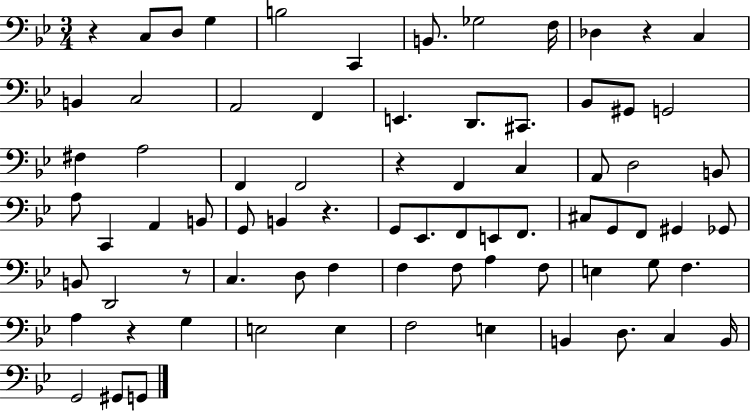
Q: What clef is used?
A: bass